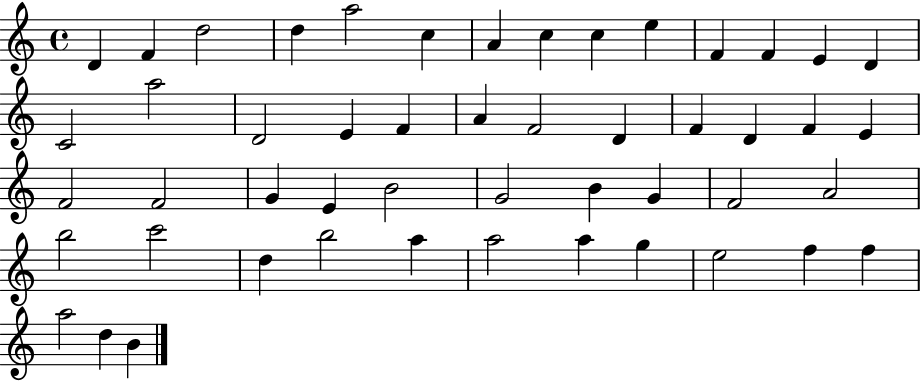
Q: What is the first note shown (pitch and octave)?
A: D4